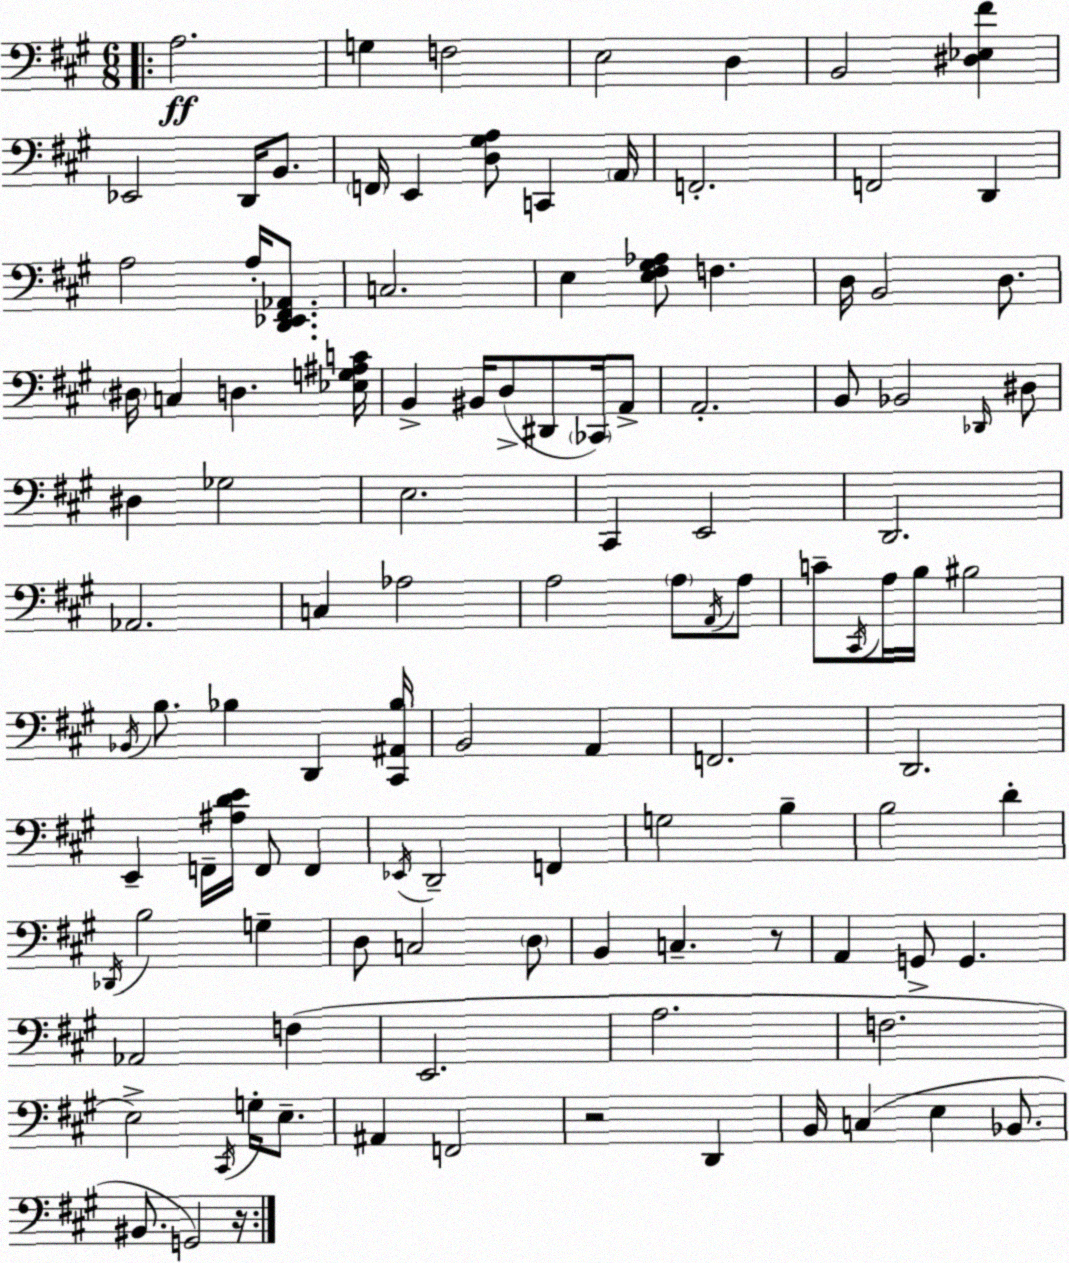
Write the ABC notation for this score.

X:1
T:
M:6/8
L:1/8
K:A clef=bass
|: !ff!A,6 | =G,2 =F,4 | E,4 D,2 | B,,4 [^D,_E,F]2 |
_E,,4 D,,/2 B,,3/2 | =F,,/2 E,,2 [D,G,A,] =C,,2 A,,/2 | .=F,,6 | =F,,4 D,,2 |
A,4 .A,/2 [D,,_E,,F,,_A,,]3/2 | =C,6 | E,2 [E,F,G,_A,] =F,3 | D,/2 B,,4 D,3/2 |
^D,/2 =C,2 =D,3 [_E,=G,^A,=C]/2 | !accent!B,,2 ^B,,/2 (!accent!D, ^D,, _C,,/2) !accent!A,, | .A,,6 | B,, _B,,4 {_D,,/2} ^D, |
^D,2 _G,4 | E,6 | C,,2 E,,4 | D,,6 |
_A,,6 | =C,2 _A,4 | A,4 A, {/A,,/2} A, | !tenuto!=C {/^C,,/2} A,/2 B,/2 ^B,4 |
{/_B,,/2} =B,3/2 _B,2 D,,2 [C,,^A,,_B,]/2 | B,,4 A,,2 | =F,,6 | D,,6 |
!tenuto!E,,2 !tenuto!=F,,/2 [^A,DE]/2 =F,, =F,,2 | {/_E,,/2} !tenuto!D,,4 =F,,2 | =G,4 !tenuto!B,2 | B,4 .D2 |
{/_D,,/2} B,4 !tenuto!=G,2 | D, =C,4 D, | B,,2 !tenuto!=C,3 z | A,,2 !accent!=G,, =G,,3 |
_A,,4 (=F,2 | E,,6 | A,6 | =F,6 |
!accent!E,4) {/C,,/2} .=G,/2 !tenuto!E,3/2 | ^A,,2 =F,,4 | z4 D,,2 | B,,/2 (=C,2 E,2 _B,,3/2 |
^B,,3/2 =G,,4) z/2 :|